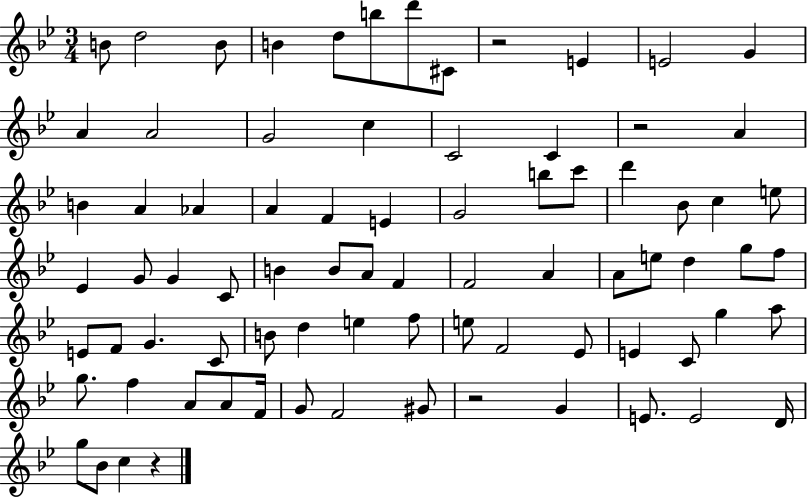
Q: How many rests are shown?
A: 4